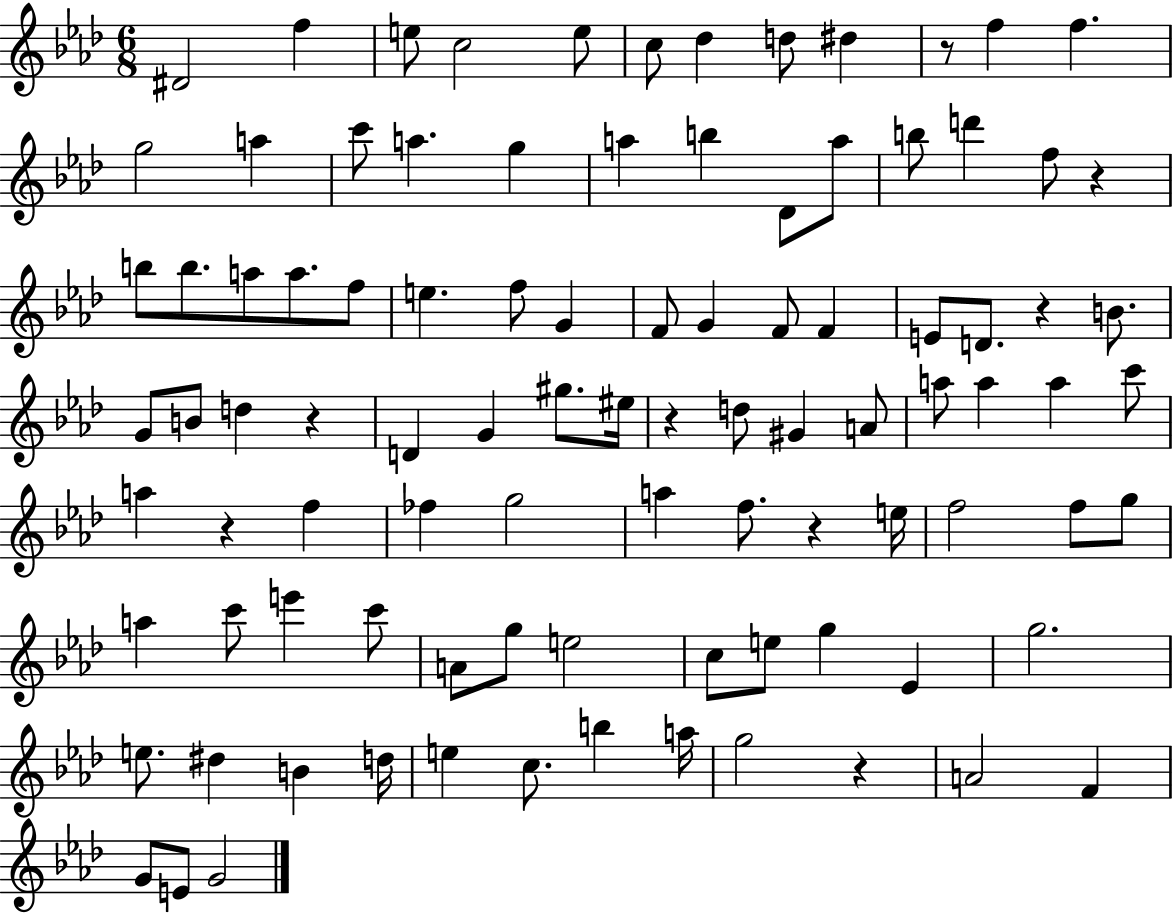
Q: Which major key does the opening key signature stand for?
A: Ab major